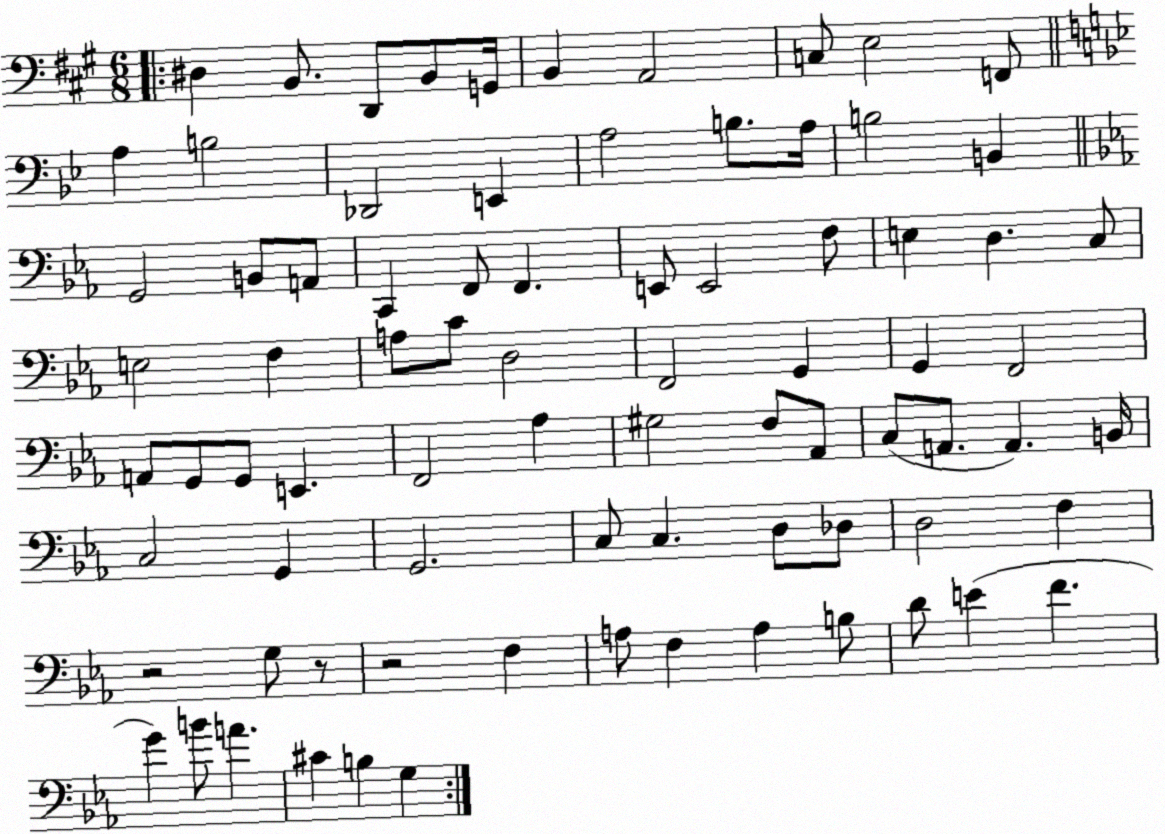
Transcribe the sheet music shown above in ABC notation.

X:1
T:
M:6/8
L:1/8
K:A clef=bass
|: ^D,2 B,,3/2 =D,, B,, =G,,/2 | B,,2 A,,4 | =C, E,4 =F,, ||
K:Bb clef=bass
A,2 =B,4 | _D,,4 =E,,2 | A,4 =B,3/2 A,/2 | =B,4 =B,,2 ||
K:Cm clef=bass
G,,4 =B,, =A,, | C,,2 F,, F,,3 | =E,, =E,,4 F, | =E,2 D,3 C, |
=E,4 F,2 | =A, C D,4 | F,,4 G,,2 | G,,2 F,,4 |
=A,, G,, G,, =E,,3 | F,,4 A,2 | ^G,4 F, A,, | (C, =A,,3/2 =A,,3) =B,,/2 |
C,4 G,,2 | G,,6 | C, C,3 D, _D, | D,4 F,2 |
z4 G, z | z4 F,2 | =A, F,2 =A,2 =B, | D (=E2 F3 |
G2) =B =A3 | ^C2 =B,2 G,2 :|